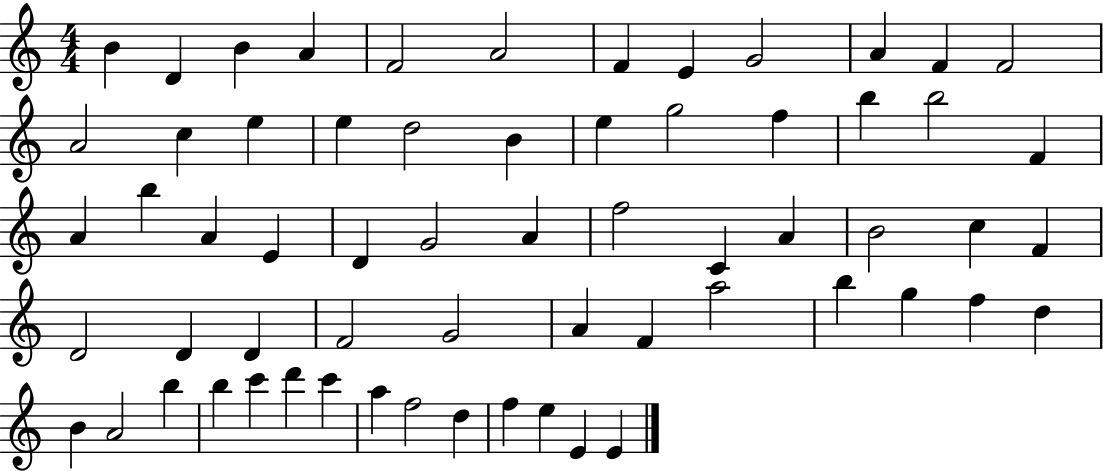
X:1
T:
M:4/4
L:1/8
K:C
B2 D2 B2 A2 | F4 A4 | F2 E2 G4 | A2 F2 F4 |
A4 c2 e2 | e2 d4 B2 | e2 g4 f2 | b2 b4 F2 |
A2 b2 A2 E2 | D2 G4 A2 | f4 C2 A2 | B4 c2 F2 |
D4 D2 D2 | F4 G4 | A2 F2 a4 | b2 g2 f2 d2 |
B2 A4 b2 | b2 c'2 d'2 c'2 | a2 f4 d2 | f2 e2 E2 E2 |]